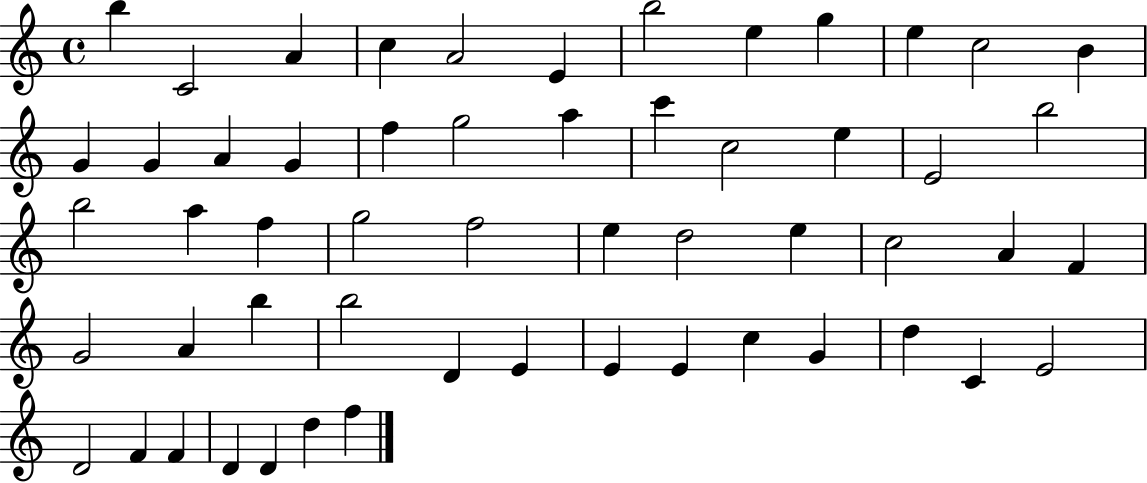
B5/q C4/h A4/q C5/q A4/h E4/q B5/h E5/q G5/q E5/q C5/h B4/q G4/q G4/q A4/q G4/q F5/q G5/h A5/q C6/q C5/h E5/q E4/h B5/h B5/h A5/q F5/q G5/h F5/h E5/q D5/h E5/q C5/h A4/q F4/q G4/h A4/q B5/q B5/h D4/q E4/q E4/q E4/q C5/q G4/q D5/q C4/q E4/h D4/h F4/q F4/q D4/q D4/q D5/q F5/q